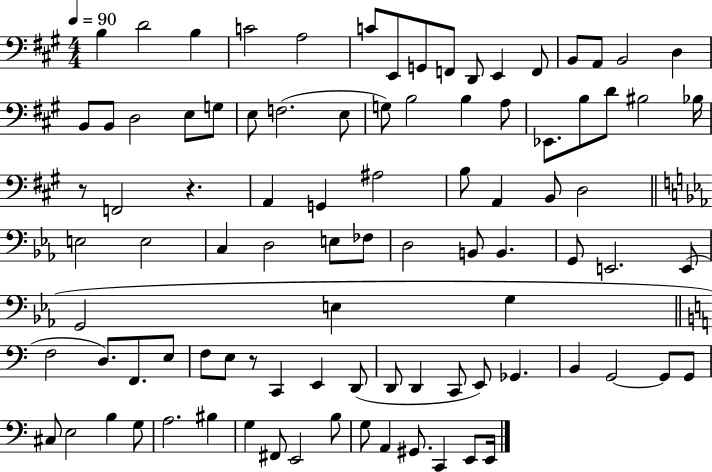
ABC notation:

X:1
T:
M:4/4
L:1/8
Q:1/4=90
K:A clef=bass
B,2 D4 B,2 | =C4 A,4 | =C E,, =G,, =F,, D,, E,,2 =F,, | B,, A,, B,,4 D,2 |
B,, B,, D,4 E, =G, | E, (=F,6 E, | =G,) B,4 B,2 A, | _E,,3/2 B, D ^B,4 _B,/2 |
z =F,,4 z3 | A,,2 =G,,2 ^A,4 | B, A,,2 B,, D,4 ||
K:Eb clef=bass
=E,4 =E,4 | C,2 D,4 =E, _F, | D,4 =B,, =B,,3 | G,, =E,,6 (=E,, |
G,,4 =E,2 G,2 ||
K:Am clef=bass
F,4 D,3/2) F,,3/2 E, | F, E, z C,,2 E,,2 (D,, | D,, D,,2 C,, E,,) _G,,3 | B,,2 G,,4- G,, G,, |
^C, E,4 B,2 G, | A,6 ^B,2 | G,2 ^F,, E,,4 B, | G, A,,2 ^G,,3/2 C,,2 E,, E,,/2 |]